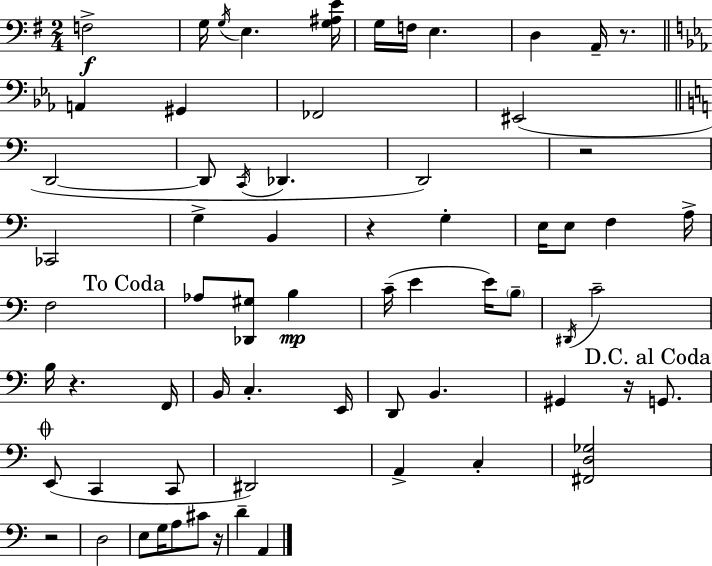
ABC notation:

X:1
T:
M:2/4
L:1/8
K:Em clef=bass
!f!!accent!=F,4 | G,/2 {/G,/2} E,3 [G,^A,E]/2 | G,/2 =F,/2 E,3 | D,2 !tenuto!A,,/2 z3/2 ||
K:Cm clef=bass
=A,,2 ^G,,2 | _F,,4 | (^E,,4 ||
K:Am clef=bass
D,,4- | D,, {/C,,/2} _D,,3 | D,,4) | z4 |
_C,,4 | !accent!G,2 B,,2 | z2 .G,2 | E,/2 E, F,2 !accent!A,/2 |
F,4 "^To Coda"| _A, [_D,,^G,] !mp!B,2 | (!tenuto!C/2 E2 E/2) !tenuto!B, | {/^D,,/2} !tenuto!C4 |
B,/2 z3 F,,/2 | B,,/2 .C,3 E,,/2 | D,, B,,3 | ^G,,2 z/2 =G,,3/2 "^D.C. al Coda"|
(!coda!E,, C,,2 C,, | ^D,,4) | !accent!A,,2 .C,2 | [^F,,D,_G,]4 |
z4 | D,4 | E, G,/2 A, ^C z/2 | !tenuto!D2 A,,2 |]